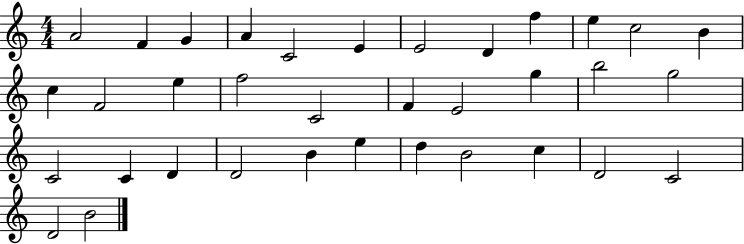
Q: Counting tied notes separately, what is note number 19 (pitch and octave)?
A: E4